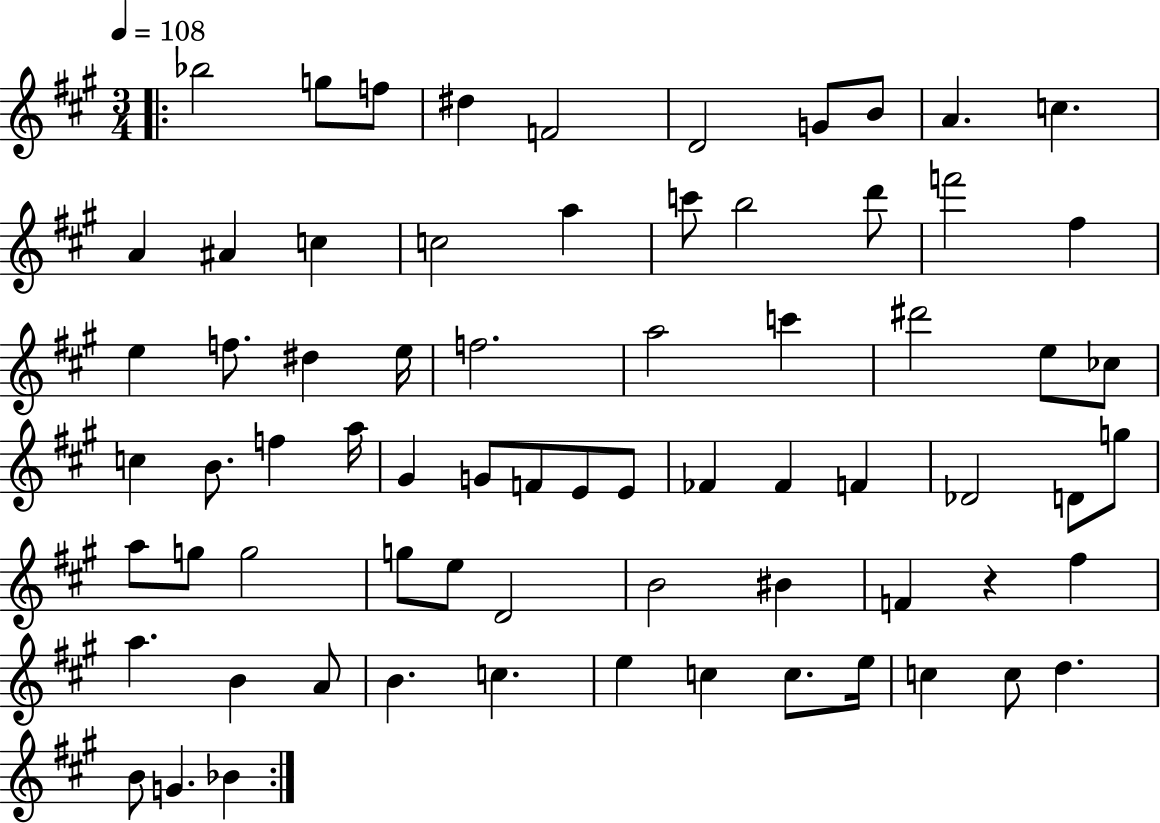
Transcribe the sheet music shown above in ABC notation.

X:1
T:
M:3/4
L:1/8
Q:1/4=108
K:A
|: _b4 =g =f | ^d2 =F4 | D4 =G B | A3 =c3 |
A2 ^A2 =c2 | =c4 a2 | =c' b4 d' | =f'4 ^f2 |
e2 =f3/2 ^d2 e/2 | =f6 | a4 =c'2 | ^d'4 e _c |
=c2 B3/2 =f2 a/2 | G2 =G =F E E | _F2 _F2 =F2 | _D4 =D =g |
a =g =g4 | =g e D4 | B4 ^B2 | =F2 z2 ^f2 |
a3 B2 A | B3 =c3 | e2 =c2 =c3/2 e/2 | =c2 =c d3 |
B =G3 _B2 :|